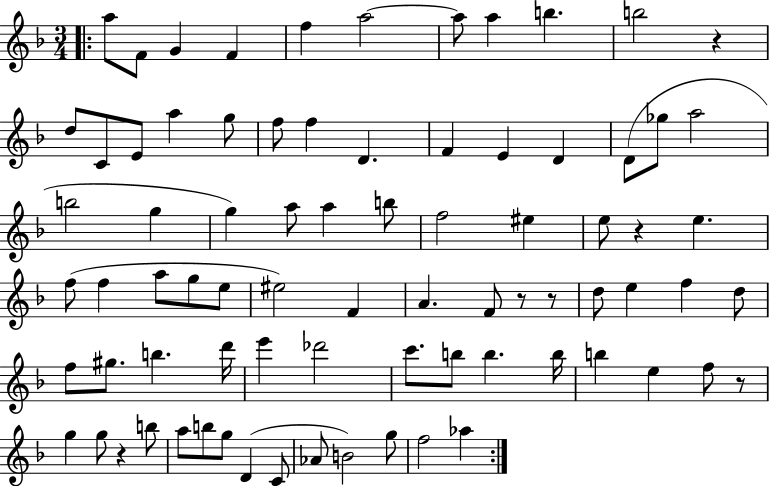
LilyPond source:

{
  \clef treble
  \numericTimeSignature
  \time 3/4
  \key f \major
  \repeat volta 2 { \bar ".|:" a''8 f'8 g'4 f'4 | f''4 a''2~ | a''8 a''4 b''4. | b''2 r4 | \break d''8 c'8 e'8 a''4 g''8 | f''8 f''4 d'4. | f'4 e'4 d'4 | d'8( ges''8 a''2 | \break b''2 g''4 | g''4) a''8 a''4 b''8 | f''2 eis''4 | e''8 r4 e''4. | \break f''8( f''4 a''8 g''8 e''8 | eis''2) f'4 | a'4. f'8 r8 r8 | d''8 e''4 f''4 d''8 | \break f''8 gis''8. b''4. d'''16 | e'''4 des'''2 | c'''8. b''8 b''4. b''16 | b''4 e''4 f''8 r8 | \break g''4 g''8 r4 b''8 | a''8 b''8 g''8 d'4( c'8 | aes'8 b'2) g''8 | f''2 aes''4 | \break }
}